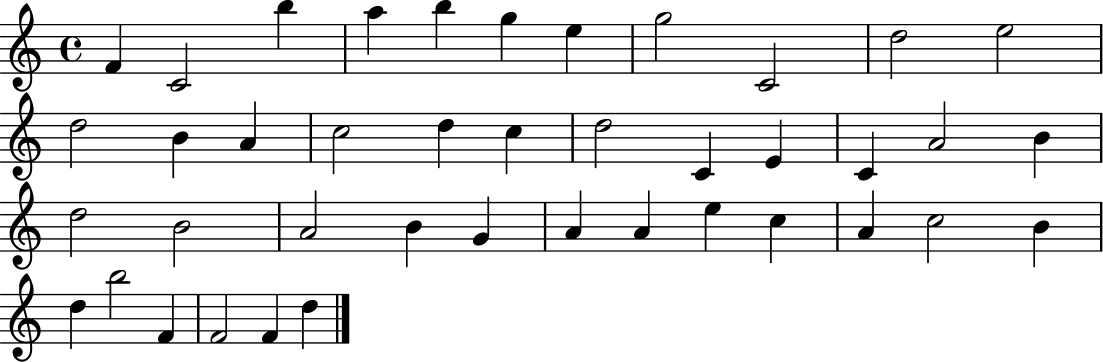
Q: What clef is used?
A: treble